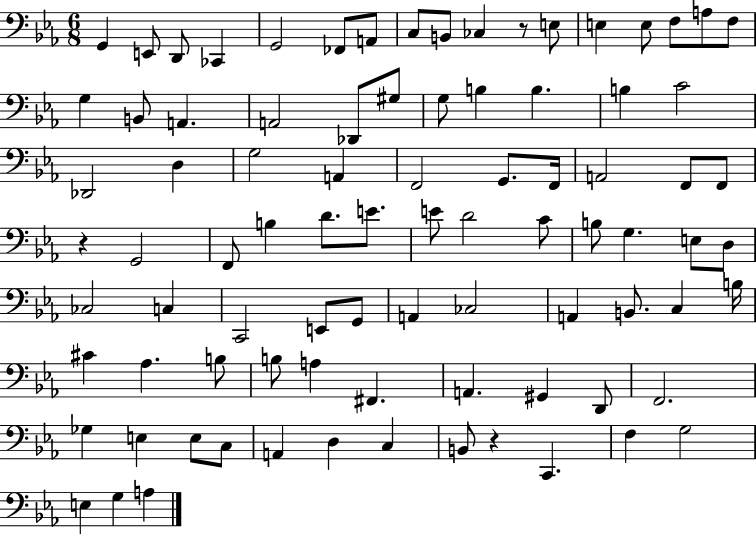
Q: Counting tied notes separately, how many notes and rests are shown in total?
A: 87